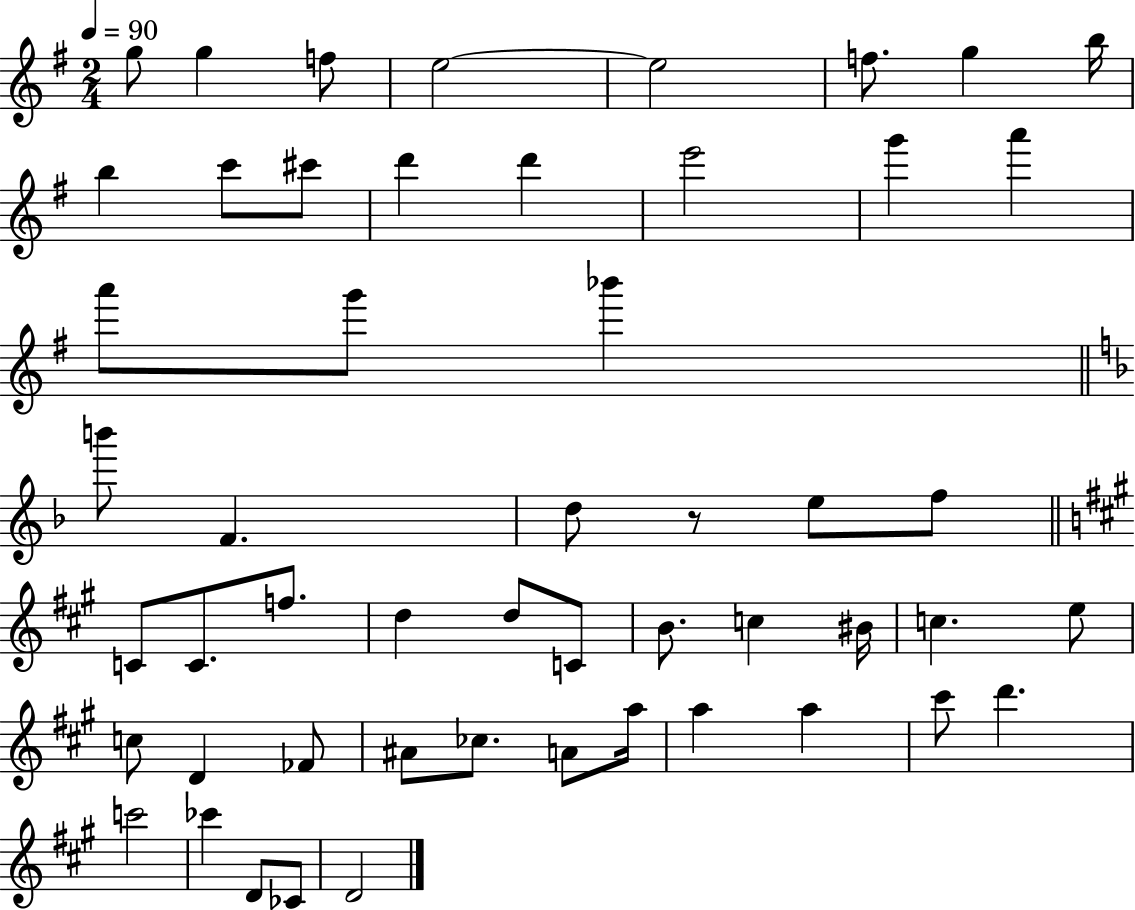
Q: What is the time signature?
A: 2/4